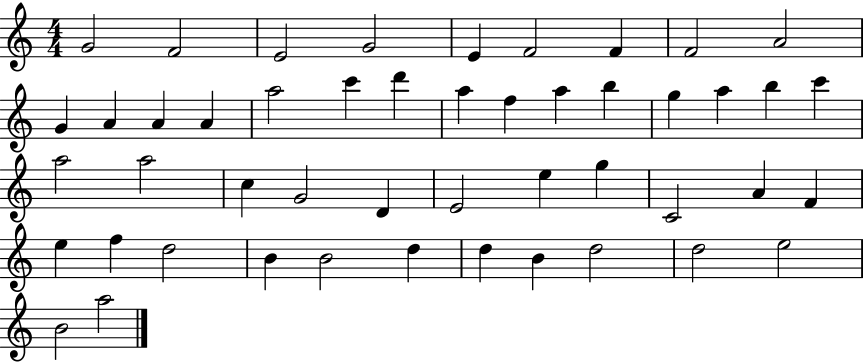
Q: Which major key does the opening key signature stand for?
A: C major